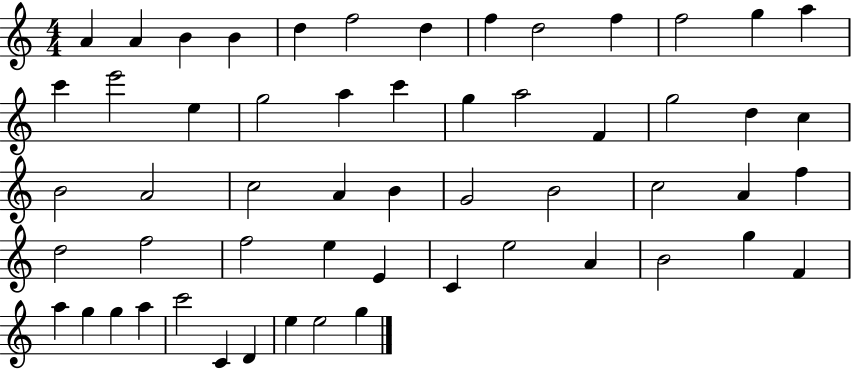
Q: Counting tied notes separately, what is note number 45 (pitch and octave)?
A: G5